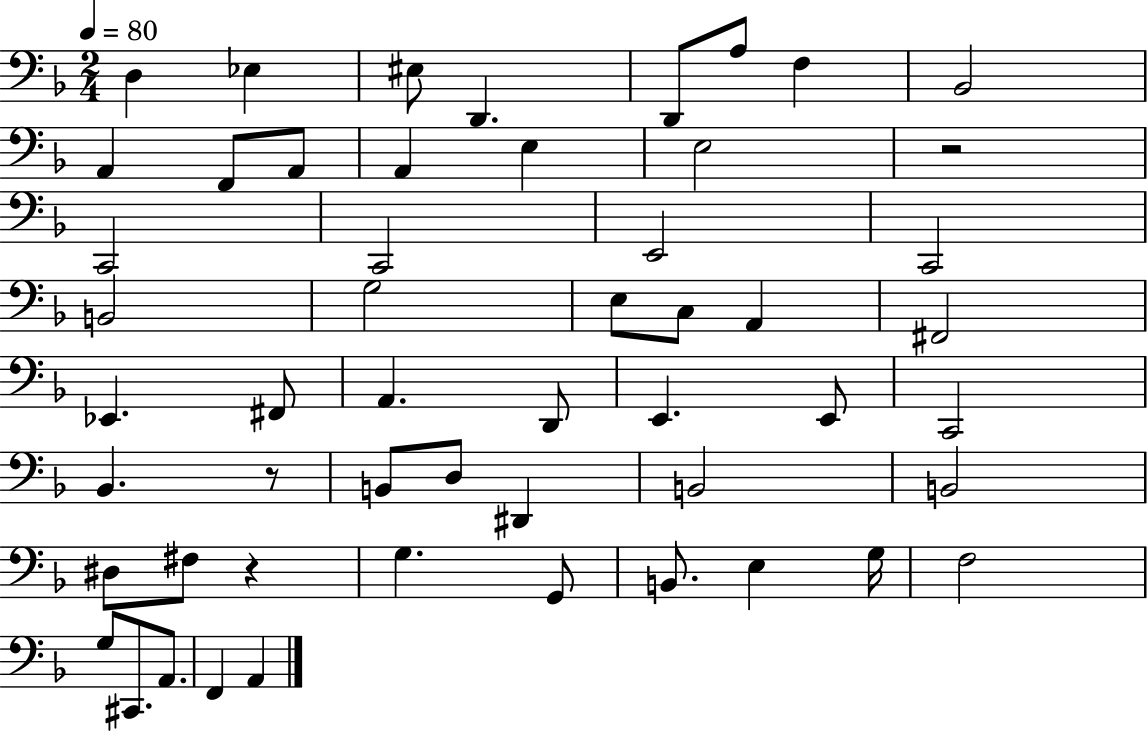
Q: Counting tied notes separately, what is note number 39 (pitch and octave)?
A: F#3